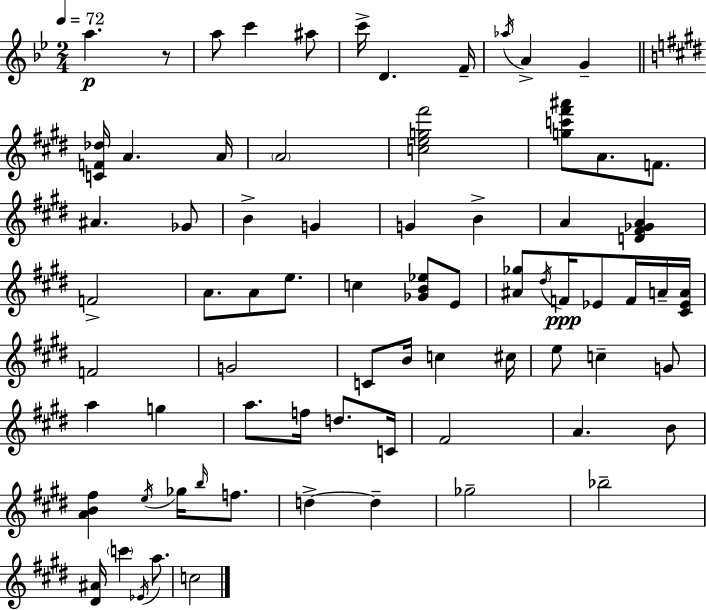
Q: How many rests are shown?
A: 1